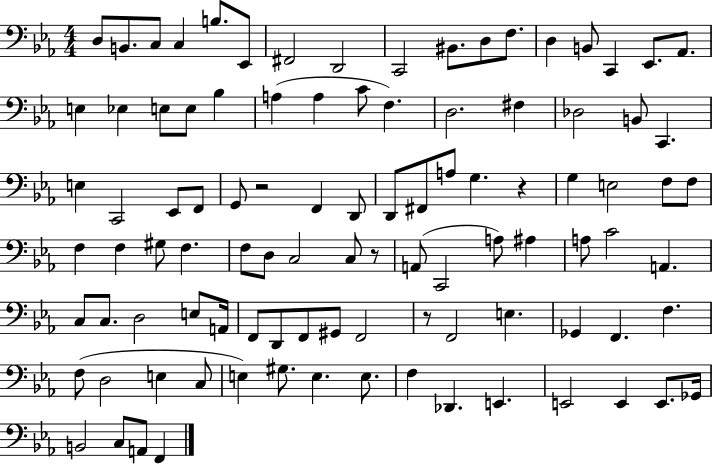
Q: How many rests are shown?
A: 4